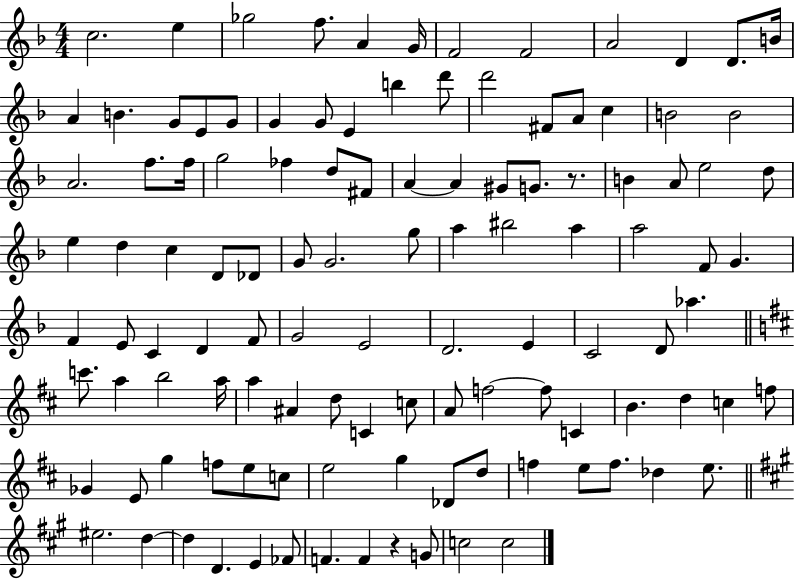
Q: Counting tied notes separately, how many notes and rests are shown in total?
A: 114